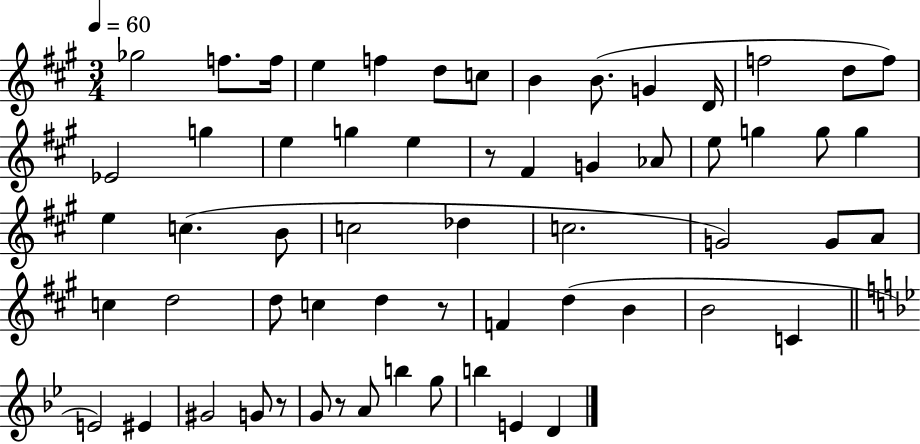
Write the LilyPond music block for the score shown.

{
  \clef treble
  \numericTimeSignature
  \time 3/4
  \key a \major
  \tempo 4 = 60
  ges''2 f''8. f''16 | e''4 f''4 d''8 c''8 | b'4 b'8.( g'4 d'16 | f''2 d''8 f''8) | \break ees'2 g''4 | e''4 g''4 e''4 | r8 fis'4 g'4 aes'8 | e''8 g''4 g''8 g''4 | \break e''4 c''4.( b'8 | c''2 des''4 | c''2. | g'2) g'8 a'8 | \break c''4 d''2 | d''8 c''4 d''4 r8 | f'4 d''4( b'4 | b'2 c'4 | \break \bar "||" \break \key bes \major e'2) eis'4 | gis'2 g'8 r8 | g'8 r8 a'8 b''4 g''8 | b''4 e'4 d'4 | \break \bar "|."
}